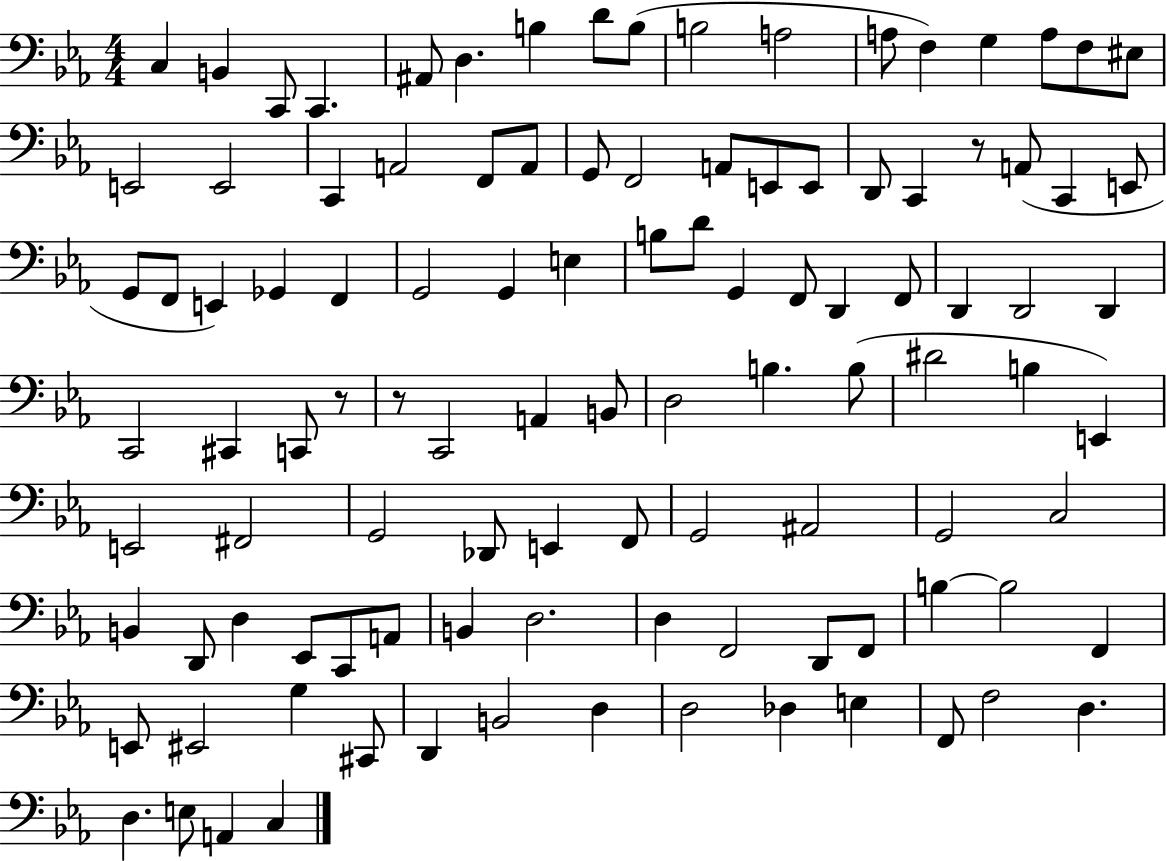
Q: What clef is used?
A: bass